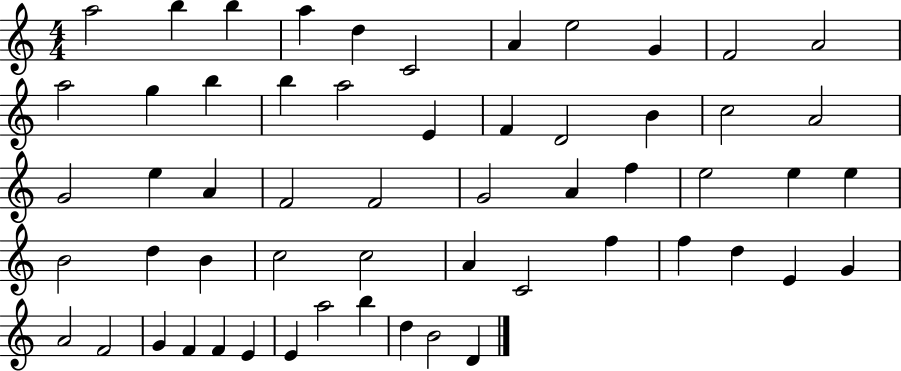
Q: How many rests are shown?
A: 0